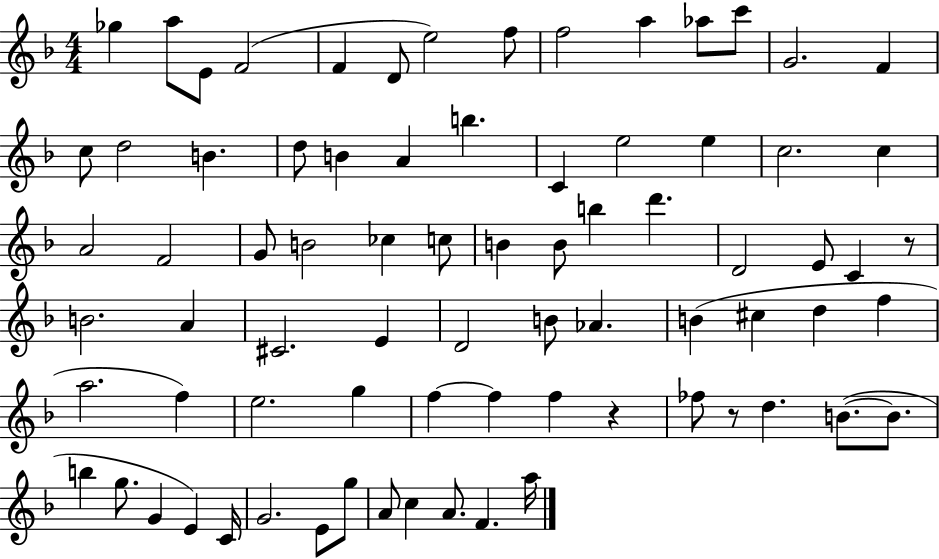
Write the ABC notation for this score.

X:1
T:
M:4/4
L:1/8
K:F
_g2 a E (F4 | F2 D e4) f | f4 a2 _a c' | G6 F2 |
c d4 =B3 | d =B2 A2 =b3 | C2 e4 e2 | c6 c2 |
A4 F4 | G =B4 _c2 =c | =B2 =B =b2 d'3 | D4 E C2 z |
=B6 A2 | ^C6 E2 | D4 =B _A3 | (=B2 ^c2 d2 f2 |
a6 f2) | e6 g2 | f2- f2 f2 z2 | _f z d3 (=B3/2- =B3/2 |
=b2 g3/2 G2 E2) C/2 | G6 E g | A c2 A3/2 F3 a/2 |]